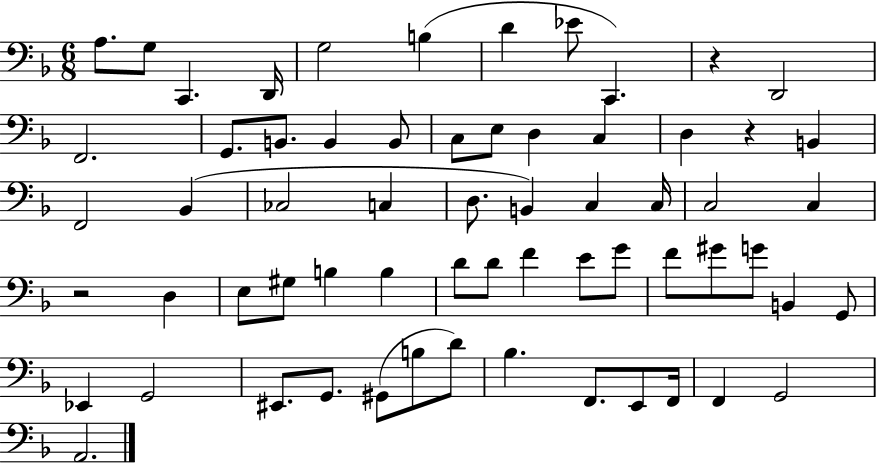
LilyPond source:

{
  \clef bass
  \numericTimeSignature
  \time 6/8
  \key f \major
  a8. g8 c,4. d,16 | g2 b4( | d'4 ees'8 c,4.) | r4 d,2 | \break f,2. | g,8. b,8. b,4 b,8 | c8 e8 d4 c4 | d4 r4 b,4 | \break f,2 bes,4( | ces2 c4 | d8. b,4) c4 c16 | c2 c4 | \break r2 d4 | e8 gis8 b4 b4 | d'8 d'8 f'4 e'8 g'8 | f'8 gis'8 g'8 b,4 g,8 | \break ees,4 g,2 | eis,8. g,8. gis,8( b8 d'8) | bes4. f,8. e,8 f,16 | f,4 g,2 | \break a,2. | \bar "|."
}